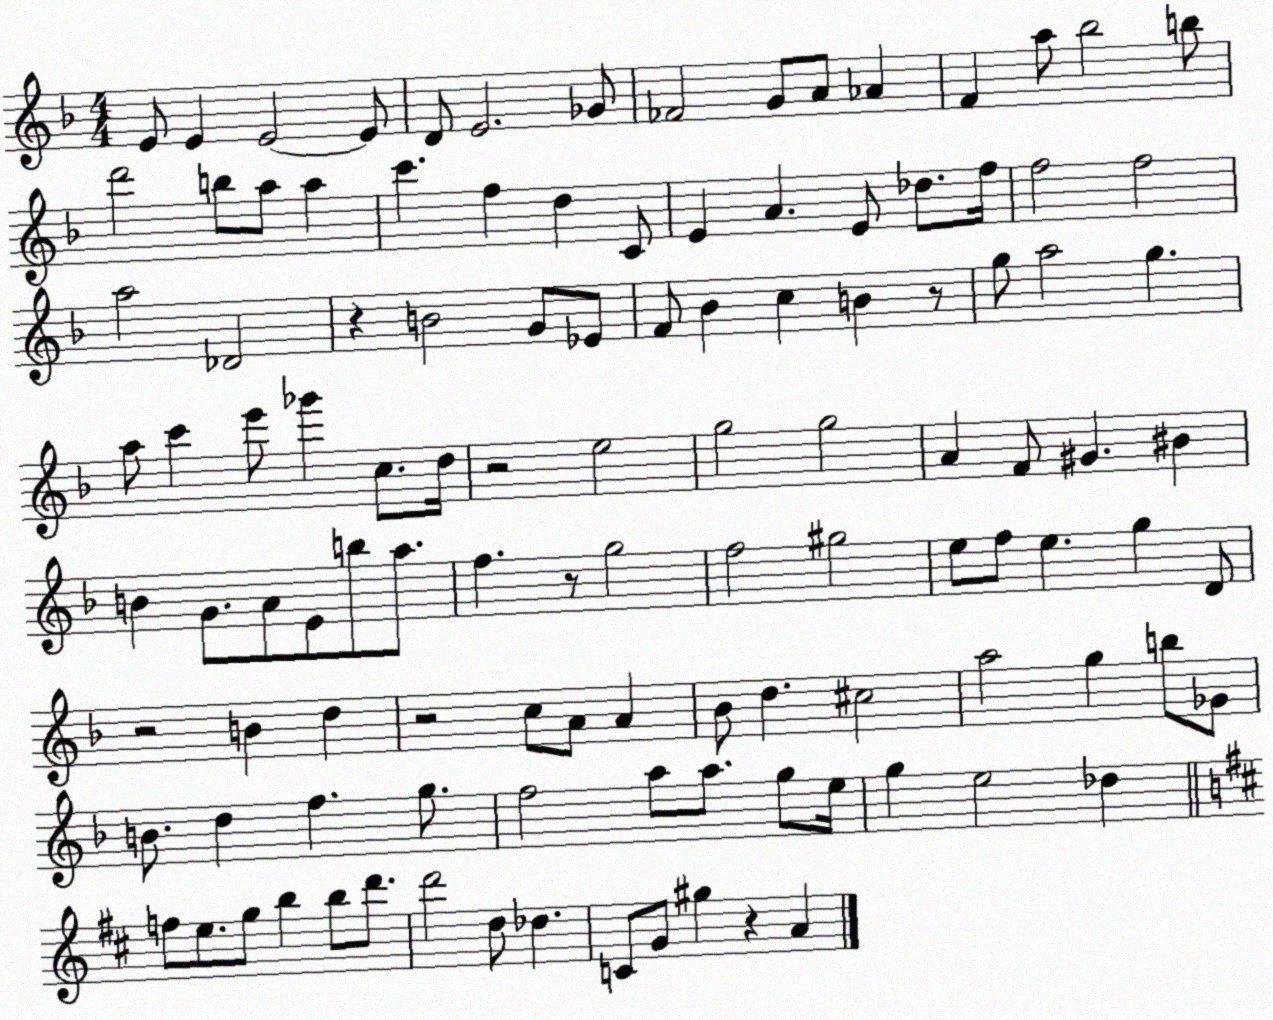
X:1
T:
M:4/4
L:1/8
K:F
E E2 E4- E | D E6 _G | _F4 G A _A2 | F2 a b4 =b |
d'4 =b a a2 | c'3 f2 d2 C | E2 A3 E _d3/2 f/2 | f4 f4 |
a4 _D4 | z2 =B4 G _E | F B2 c2 =B2 z | g a4 g3 |
a c'2 e' _g'2 c3/2 d/2 | z4 e4 | g4 g4 | A2 F ^G3 ^B2 |
=B2 G3/2 A E =b a3/2 | f3 z g4 | f4 ^g4 | e f e3 g2 D |
z4 =B2 d2 | z4 c A A2 | B d3 ^c4 | a4 g2 =b _G |
=B3/2 d2 f3 g3/2 | f4 a a3/2 g e/2 | g2 e4 _d2 ||
K:D
=f e3/2 g b2 b d'3/2 | d'4 d _d3 | =C G ^g2 z2 A2 |]